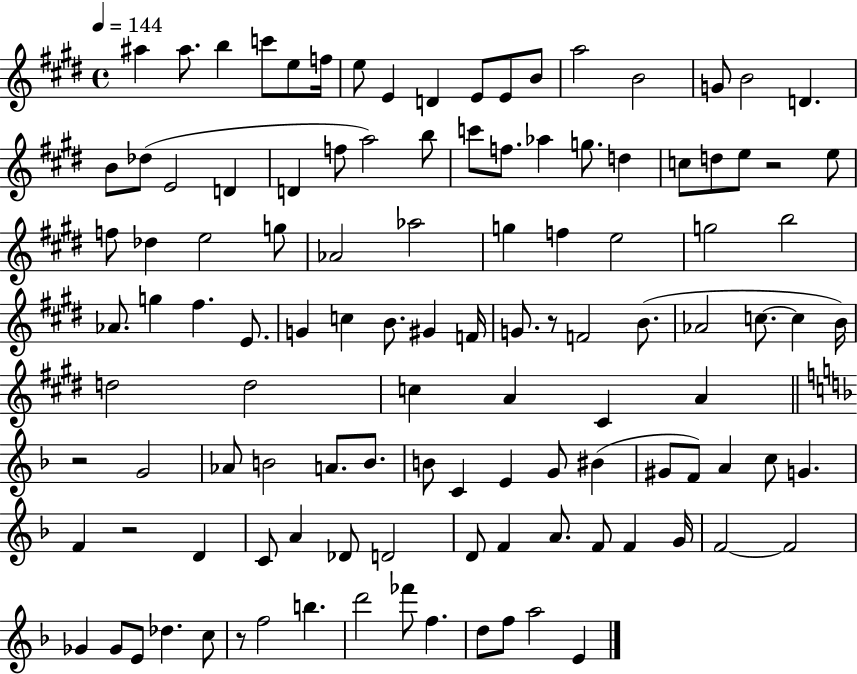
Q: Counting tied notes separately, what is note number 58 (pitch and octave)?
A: Ab4